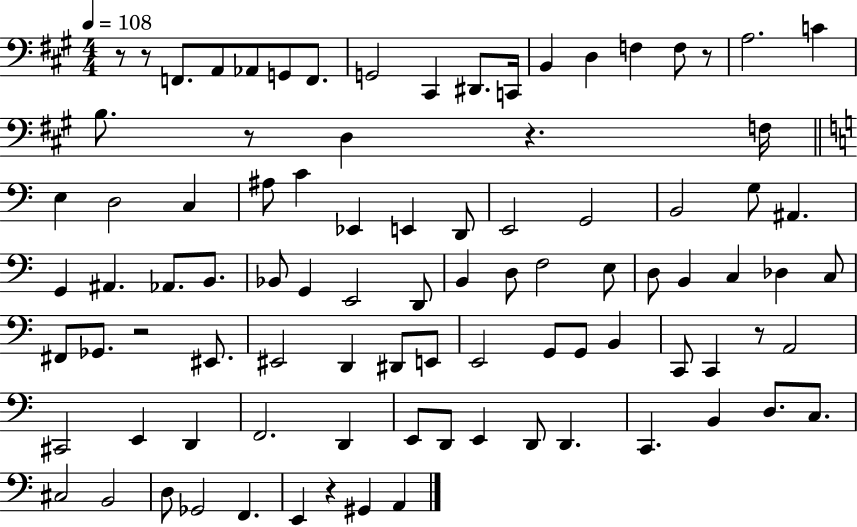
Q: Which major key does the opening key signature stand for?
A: A major